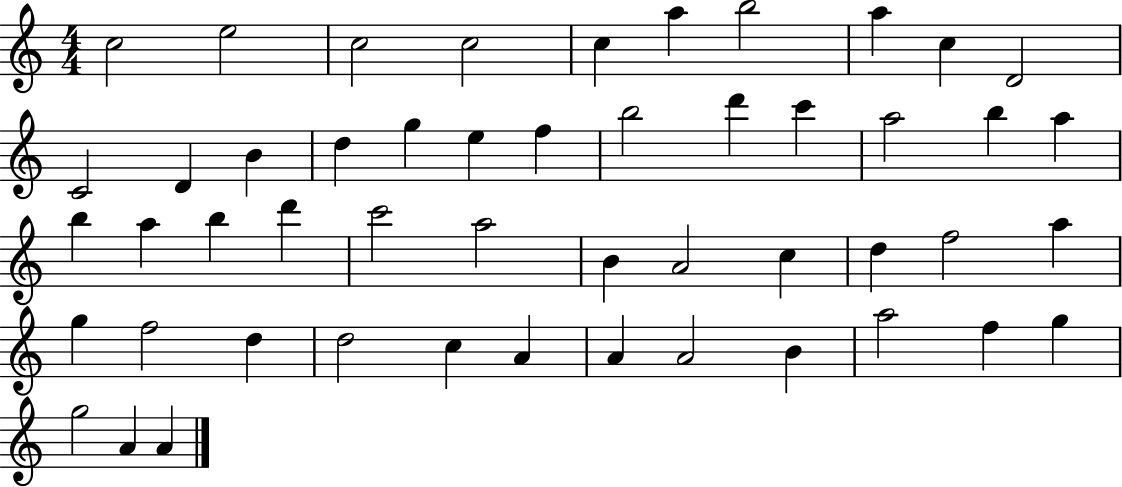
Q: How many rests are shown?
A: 0